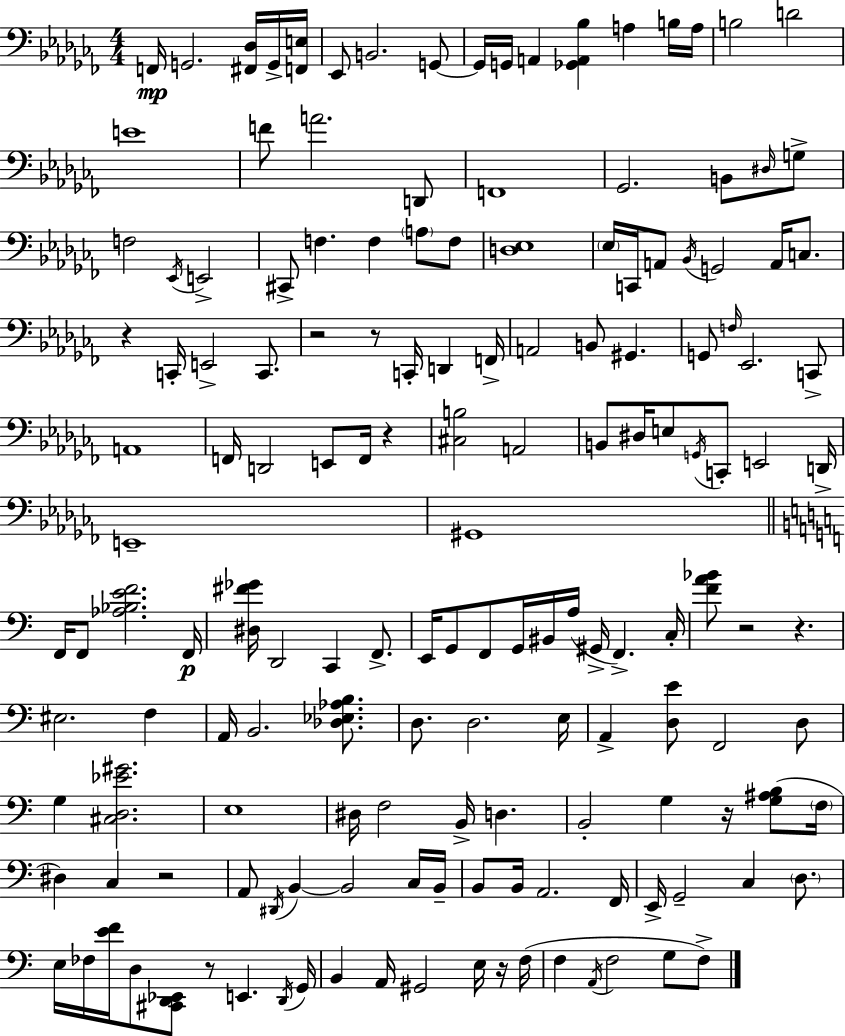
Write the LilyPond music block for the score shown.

{
  \clef bass
  \numericTimeSignature
  \time 4/4
  \key aes \minor
  f,16\mp g,2. <fis, des>16 g,16-> <f, e>16 | ees,8 b,2. g,8~ | g,16 g,16 a,4 <ges, a, bes>4 a4 b16 a16 | b2 d'2 | \break e'1 | f'8 a'2. d,8 | f,1 | ges,2. b,8 \grace { dis16 } g8-> | \break f2 \acciaccatura { ees,16 } e,2-> | cis,8-> f4. f4 \parenthesize a8 f8 | <d ees>1 | \parenthesize ees16 c,16 a,8 \acciaccatura { bes,16 } g,2 a,16 c8. | \break r4 c,16-. e,2-> c,8. | r2 r8 c,16-. d,4 f,16-> | a,2 b,8 gis,4. | g,8 \grace { f16 } ees,2. c,8-> | \break a,1 | f,16 d,2 e,8 f,16 r4 | <cis b>2 a,2 | b,8 dis16 e8 \acciaccatura { g,16 } c,8-. e,2 d,16-> | \break e,1-- | gis,1 | \bar "||" \break \key c \major f,16 f,8 <aes bes e' f'>2. f,16\p | <dis fis' ges'>16 d,2 c,4 f,8.-> | e,16 g,8 f,8 g,16 bis,16 a16( gis,16-> f,4.->) c16-. | <f' a' bes'>8 r2 r4. | \break eis2. f4 | a,16 b,2. <des ees aes b>8. | d8. d2. e16 | a,4-> <d e'>8 f,2 d8 | \break g4 <cis d ees' gis'>2. | e1 | dis16 f2 b,16-> d4. | b,2-. g4 r16 <g ais b>8( \parenthesize f16 | \break dis4) c4 r2 | a,8 \acciaccatura { dis,16 } b,4~ b,2 c16 b,16-- | b,8 b,16 a,2. f,16 | e,16-> g,2-- c4 \parenthesize d8. | \break e16 fes16 <e' f'>16 d8 <cis, d, ees,>8 r8 e,4. \acciaccatura { d,16 } g,16 | b,4 a,16 gis,2 e16 r16 f16( | f4 \acciaccatura { a,16 } f2 g8 f8->) | \bar "|."
}